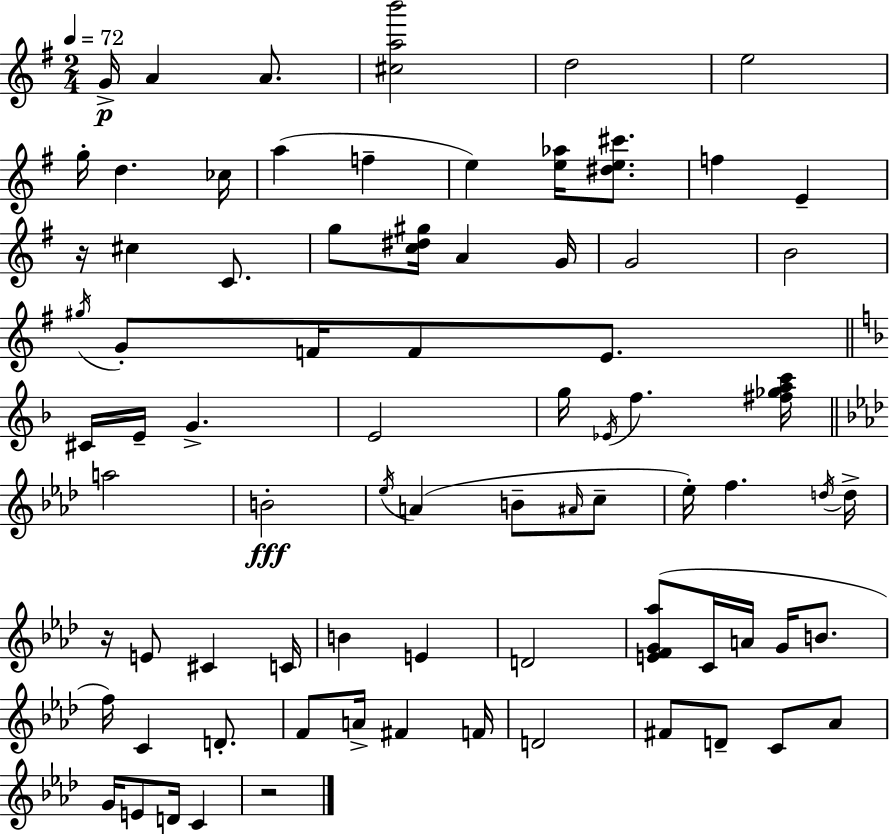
G4/s A4/q A4/e. [C#5,A5,B6]/h D5/h E5/h G5/s D5/q. Cb5/s A5/q F5/q E5/q [E5,Ab5]/s [D#5,E5,C#6]/e. F5/q E4/q R/s C#5/q C4/e. G5/e [C5,D#5,G#5]/s A4/q G4/s G4/h B4/h {G#5/s} G4/e F4/s F4/e E4/e. C#4/s E4/s G4/q. E4/h G5/s {Eb4/s} F5/q. [F#5,Gb5,A5,C6]/s A5/h B4/h {Eb5/s} A4/q B4/e {A#4/s} C5/e Eb5/s F5/q. {D5/s} D5/s R/s E4/e C#4/q C4/s B4/q E4/q D4/h [E4,F4,G4,Ab5]/e C4/s A4/s G4/s B4/e. F5/s C4/q D4/e. F4/e A4/s F#4/q F4/s D4/h F#4/e D4/e C4/e Ab4/e G4/s E4/e D4/s C4/q R/h